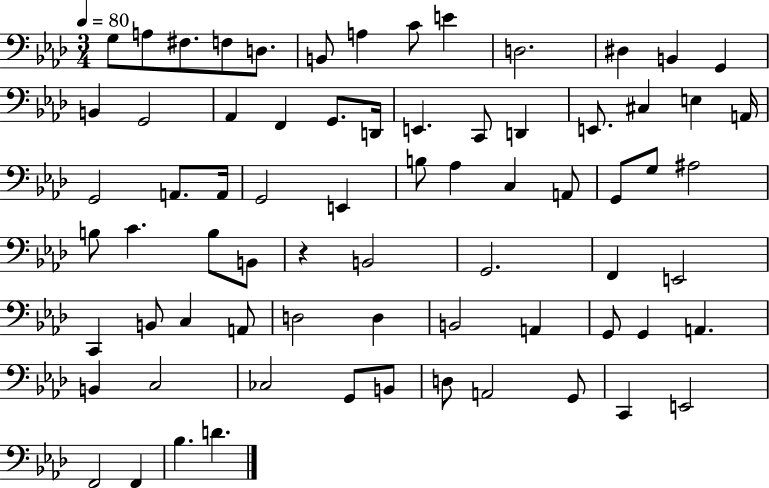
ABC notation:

X:1
T:
M:3/4
L:1/8
Q:1/4=80
K:Ab clef=bass
G, =A, ^F,3/2 =F, =D,3/2 | =B,, =A,2 C =E2 | =D,6 | ^D,2 =B,,2 G,,2 |
=B,,2 G,,4 | A,,2 F,,2 G,,3/2 =D,,/2 | =E,,3 C,, =D,,2 | =E,,3/2 ^C,2 =E,2 =A,,/2 |
G,,4 =A,,3/2 =A,,/2 | G,,4 =E,,2 | =B, A,2 C,2 =A,, | G,, G, ^A,4 |
=B, C3 =B, =B,, | z2 =B,,4 | G,,6 | F,,2 =E,,4 |
C,,2 =B,, C,2 =A,, | =D,4 =D,2 | =B,,4 =A,,2 | G,, G,,2 =A,,3 |
=B,,2 C,4 | _C,4 G,, =B,, | =D, =A,,4 G,, | C,,2 =E,,4 |
F,,4 F,,2 | B,3 =D3 |]